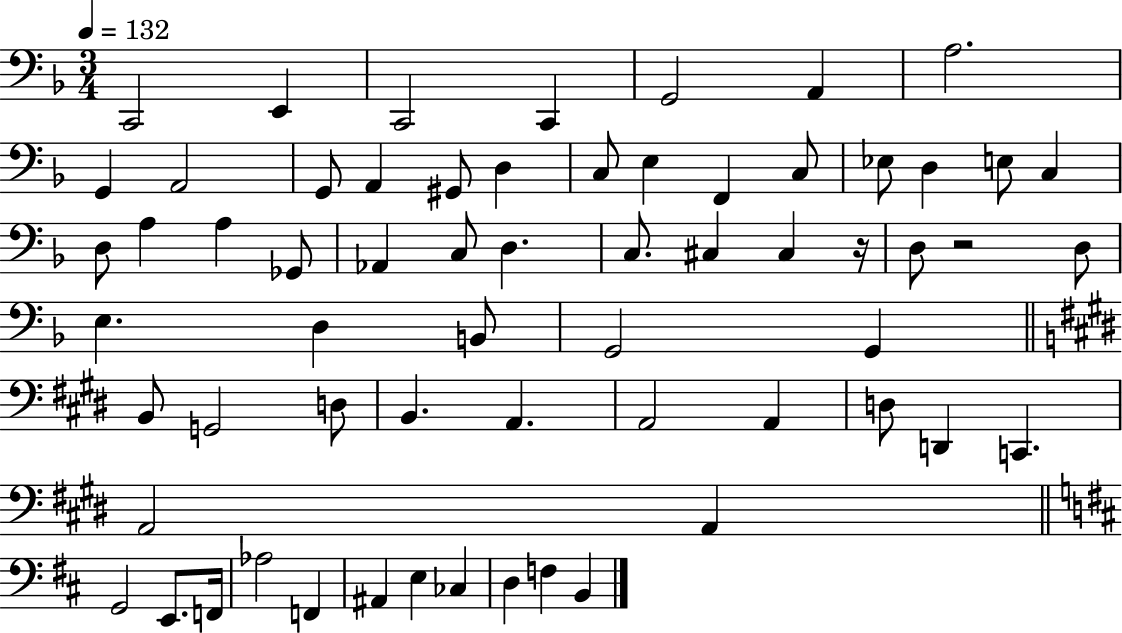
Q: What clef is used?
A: bass